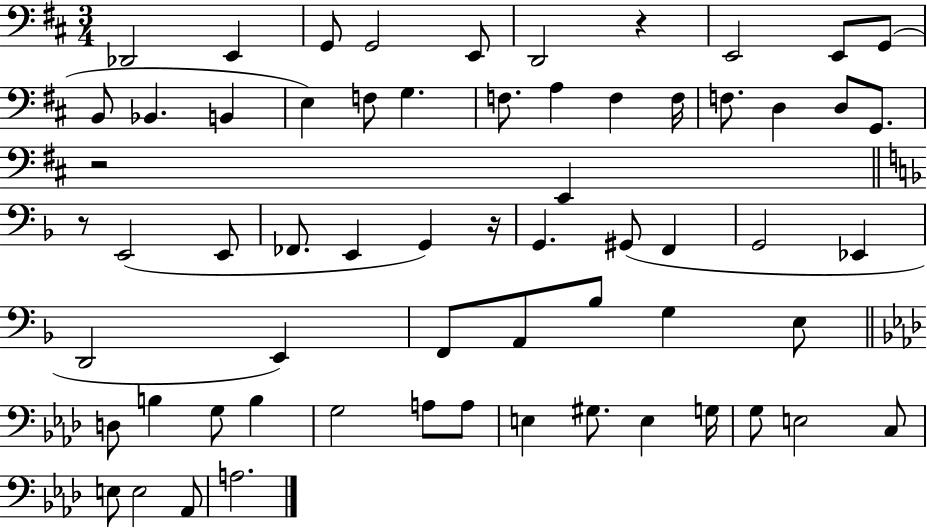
Db2/h E2/q G2/e G2/h E2/e D2/h R/q E2/h E2/e G2/e B2/e Bb2/q. B2/q E3/q F3/e G3/q. F3/e. A3/q F3/q F3/s F3/e. D3/q D3/e G2/e. R/h E2/q R/e E2/h E2/e Fb2/e. E2/q G2/q R/s G2/q. G#2/e F2/q G2/h Eb2/q D2/h E2/q F2/e A2/e Bb3/e G3/q E3/e D3/e B3/q G3/e B3/q G3/h A3/e A3/e E3/q G#3/e. E3/q G3/s G3/e E3/h C3/e E3/e E3/h Ab2/e A3/h.